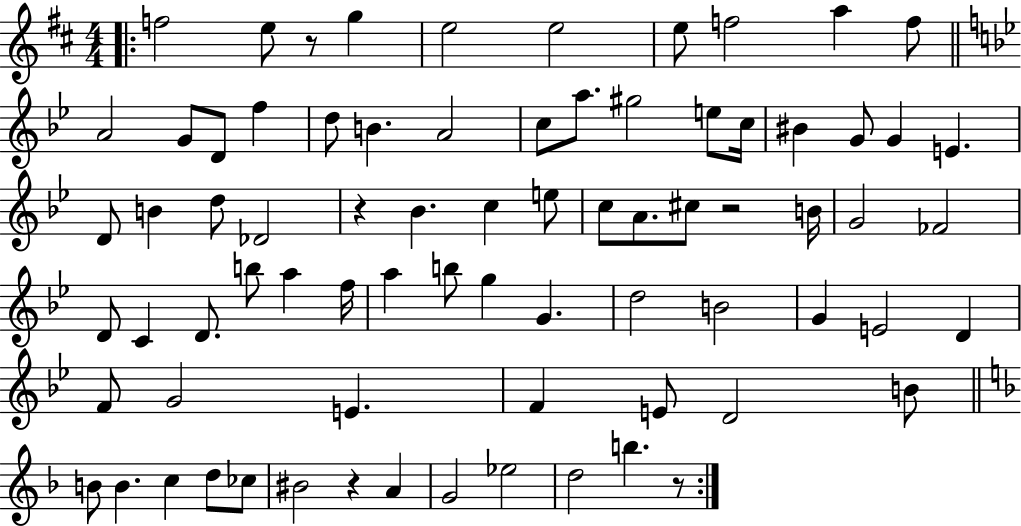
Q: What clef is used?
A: treble